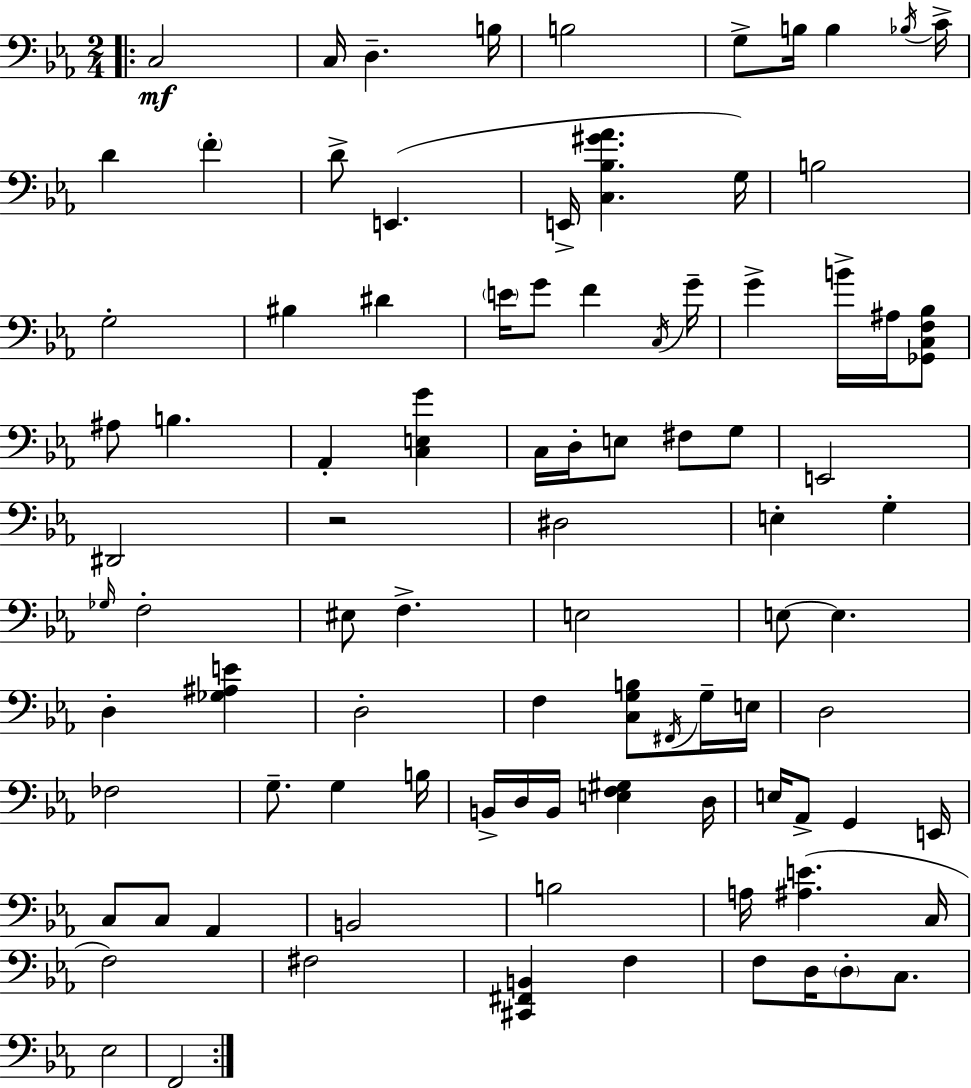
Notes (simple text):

C3/h C3/s D3/q. B3/s B3/h G3/e B3/s B3/q {Bb3/s} C4/s D4/q F4/q D4/e E2/q. E2/s [C3,Bb3,G#4,Ab4]/q. G3/s B3/h G3/h B#3/q D#4/q E4/s G4/e F4/q {C3/s} G4/s G4/q B4/s A#3/s [Gb2,C3,F3,Bb3]/e A#3/e B3/q. Ab2/q [C3,E3,G4]/q C3/s D3/s E3/e F#3/e G3/e E2/h D#2/h R/h D#3/h E3/q G3/q {Gb3/s} F3/h E#3/e F3/q. E3/h E3/e E3/q. D3/q [Gb3,A#3,E4]/q D3/h F3/q [C3,G3,B3]/e {F#2/s} G3/s E3/s D3/h Fb3/h G3/e. G3/q B3/s B2/s D3/s B2/s [E3,F3,G#3]/q D3/s E3/s Ab2/e G2/q E2/s C3/e C3/e Ab2/q B2/h B3/h A3/s [A#3,E4]/q. C3/s F3/h F#3/h [C#2,F#2,B2]/q F3/q F3/e D3/s D3/e C3/e. Eb3/h F2/h